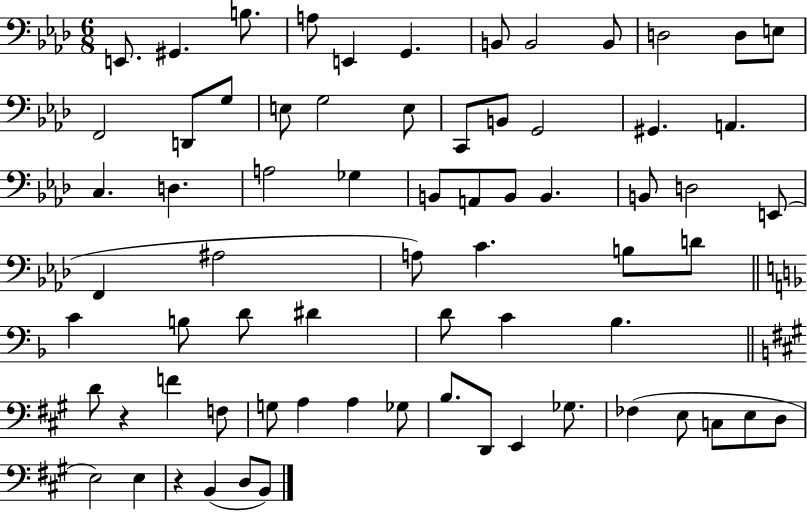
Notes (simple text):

E2/e. G#2/q. B3/e. A3/e E2/q G2/q. B2/e B2/h B2/e D3/h D3/e E3/e F2/h D2/e G3/e E3/e G3/h E3/e C2/e B2/e G2/h G#2/q. A2/q. C3/q. D3/q. A3/h Gb3/q B2/e A2/e B2/e B2/q. B2/e D3/h E2/e F2/q A#3/h A3/e C4/q. B3/e D4/e C4/q B3/e D4/e D#4/q D4/e C4/q Bb3/q. D4/e R/q F4/q F3/e G3/e A3/q A3/q Gb3/e B3/e. D2/e E2/q Gb3/e. Fb3/q E3/e C3/e E3/e D3/e E3/h E3/q R/q B2/q D3/e B2/e